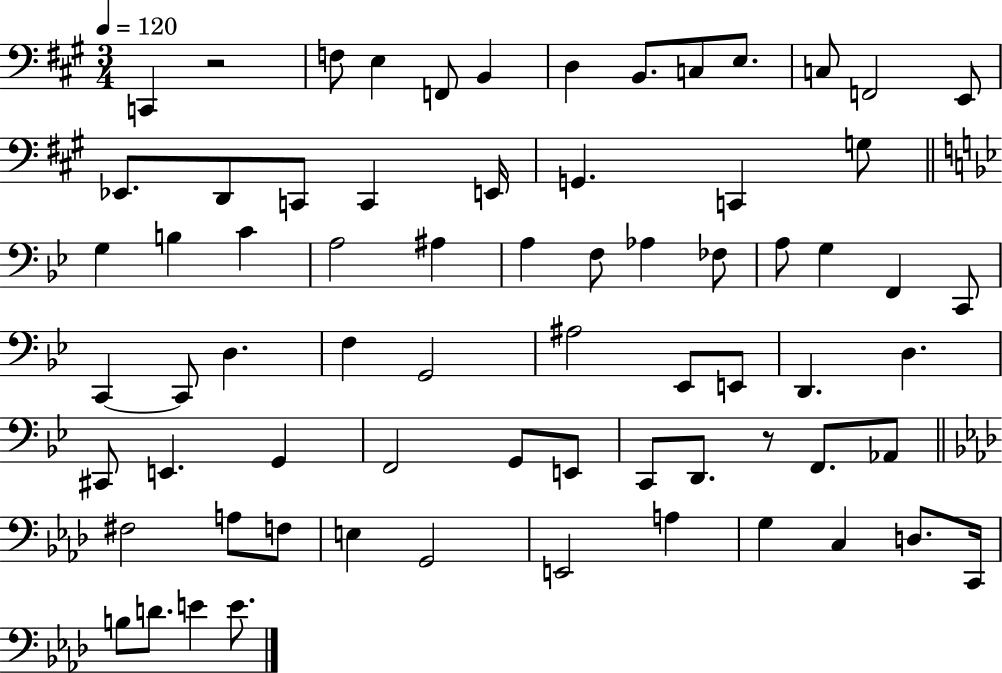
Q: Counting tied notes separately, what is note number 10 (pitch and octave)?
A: C3